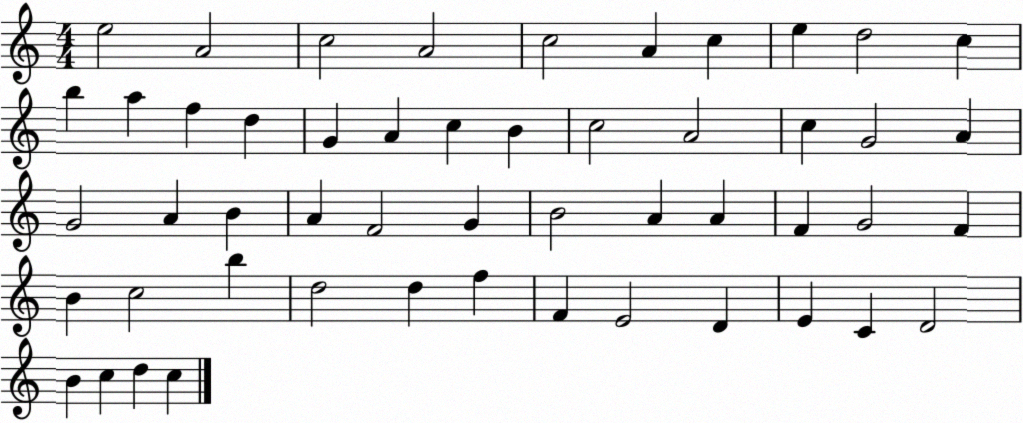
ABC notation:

X:1
T:
M:4/4
L:1/8
K:C
e4 A4 | c4 A4 | c4 A2 c2 | e2 d4 c2 |
b2 a2 f2 d2 | G2 A2 c2 B2 | c4 A4 | c2 G4 A2 |
G4 A2 B2 | A2 F4 G2 | B4 A2 A2 | F2 G4 F2 |
B2 c4 b2 | d4 d2 f2 | F2 E4 D2 | E2 C2 D4 |
B2 c2 d2 c2 |]